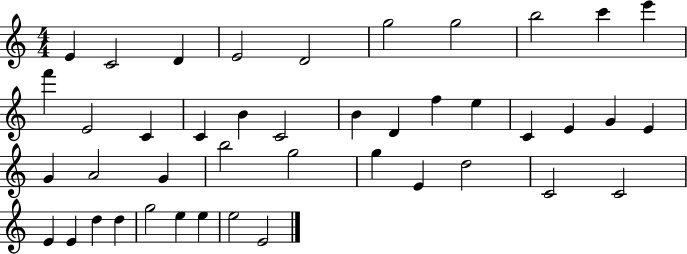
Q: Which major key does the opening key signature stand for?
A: C major